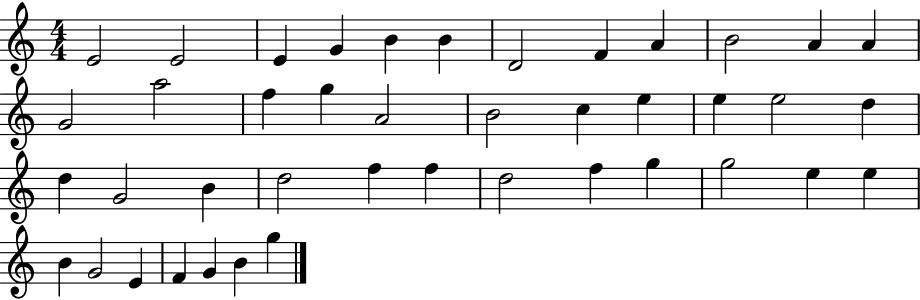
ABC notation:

X:1
T:
M:4/4
L:1/8
K:C
E4 E4 | E2 G2 B2 B2 | D4 F2 A2 | B4 A2 A2 |
G4 a4 | f2 g2 A4 | B4 c2 e2 | e2 e4 d2 |
d2 G4 B2 | d4 f2 f2 | d4 f2 g2 | g4 e2 e2 |
B2 G4 E2 | F2 G2 B2 g2 |]